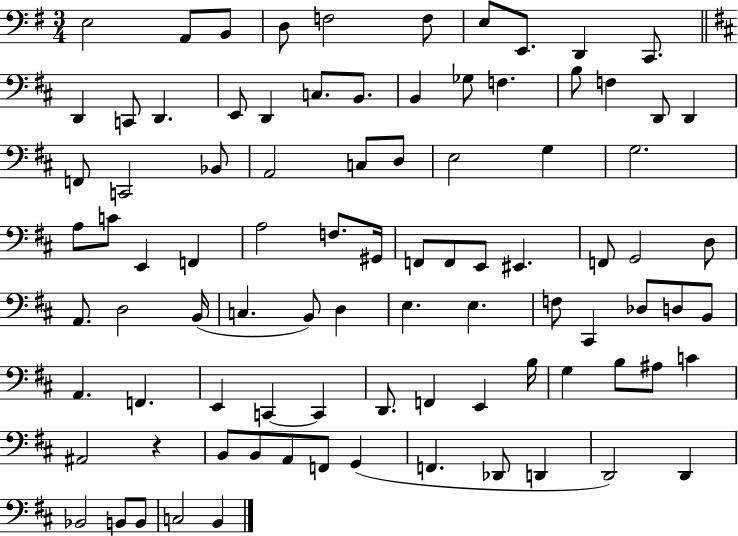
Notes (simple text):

E3/h A2/e B2/e D3/e F3/h F3/e E3/e E2/e. D2/q C2/e. D2/q C2/e D2/q. E2/e D2/q C3/e. B2/e. B2/q Gb3/e F3/q. B3/e F3/q D2/e D2/q F2/e C2/h Bb2/e A2/h C3/e D3/e E3/h G3/q G3/h. A3/e C4/e E2/q F2/q A3/h F3/e. G#2/s F2/e F2/e E2/e E#2/q. F2/e G2/h D3/e A2/e. D3/h B2/s C3/q. B2/e D3/q E3/q. E3/q. F3/e C#2/q Db3/e D3/e B2/e A2/q. F2/q. E2/q C2/q C2/q D2/e. F2/q E2/q B3/s G3/q B3/e A#3/e C4/q A#2/h R/q B2/e B2/e A2/e F2/e G2/q F2/q. Db2/e D2/q D2/h D2/q Bb2/h B2/e B2/e C3/h B2/q